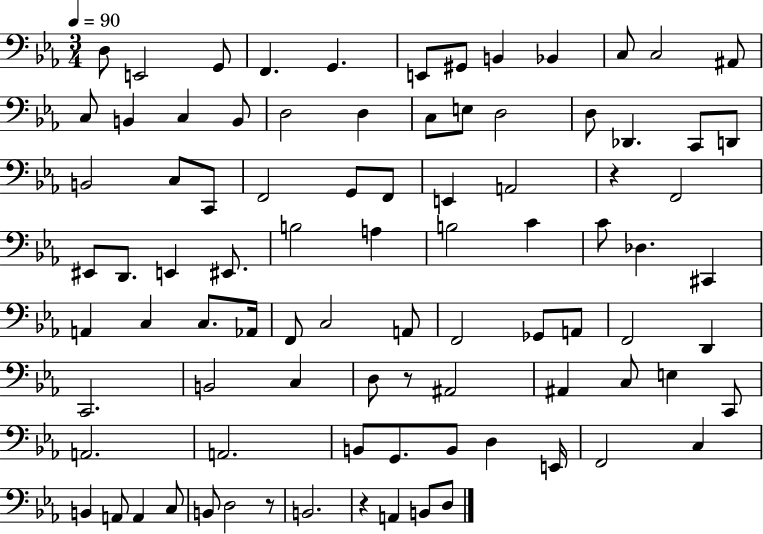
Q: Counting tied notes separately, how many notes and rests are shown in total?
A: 89